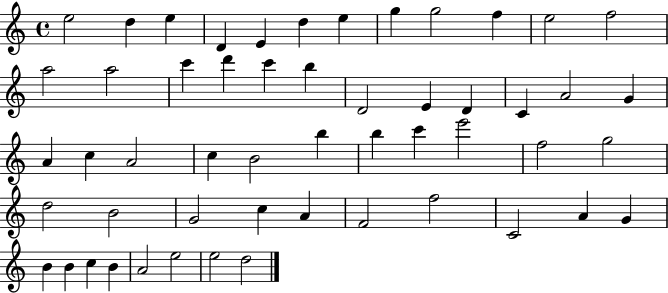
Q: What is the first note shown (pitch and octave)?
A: E5